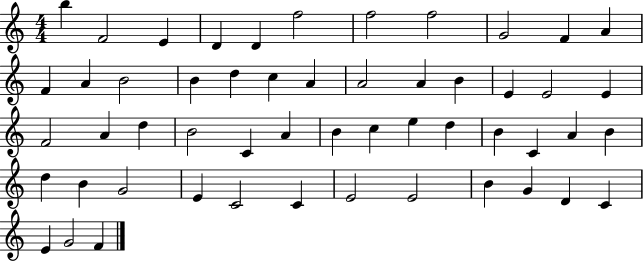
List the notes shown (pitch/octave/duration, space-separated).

B5/q F4/h E4/q D4/q D4/q F5/h F5/h F5/h G4/h F4/q A4/q F4/q A4/q B4/h B4/q D5/q C5/q A4/q A4/h A4/q B4/q E4/q E4/h E4/q F4/h A4/q D5/q B4/h C4/q A4/q B4/q C5/q E5/q D5/q B4/q C4/q A4/q B4/q D5/q B4/q G4/h E4/q C4/h C4/q E4/h E4/h B4/q G4/q D4/q C4/q E4/q G4/h F4/q